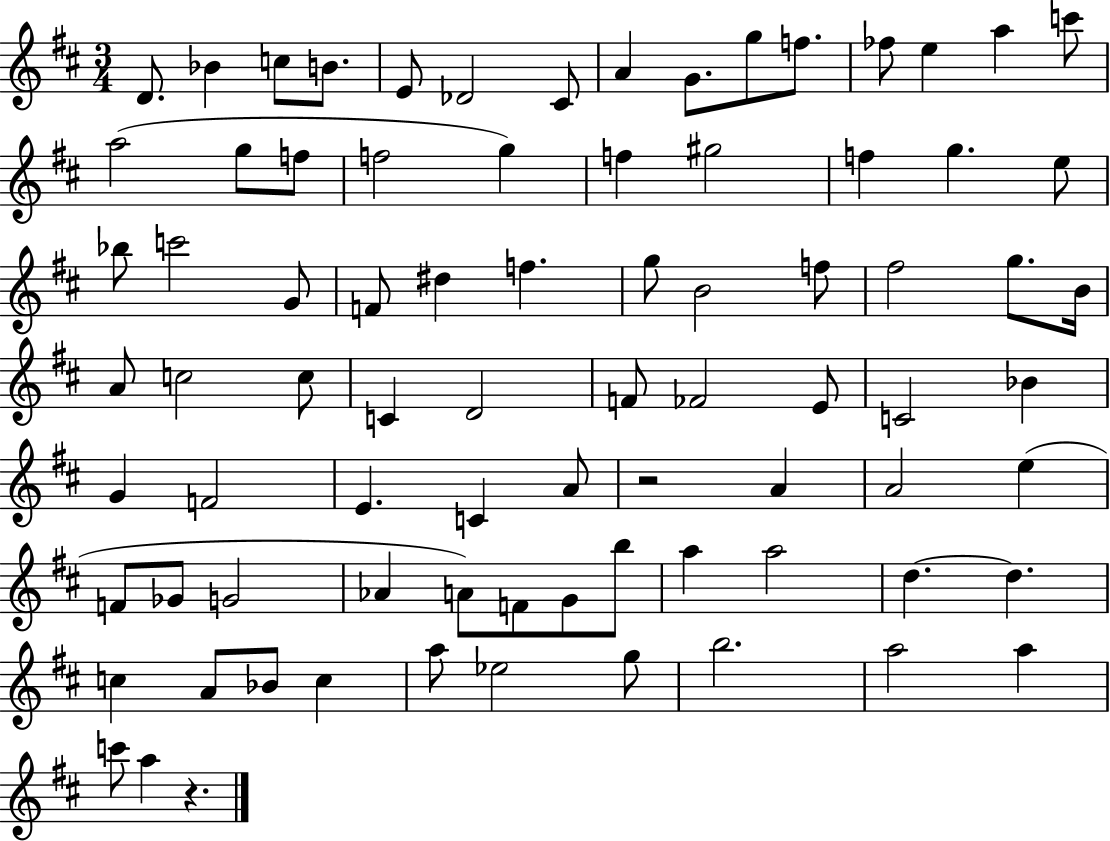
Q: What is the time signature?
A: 3/4